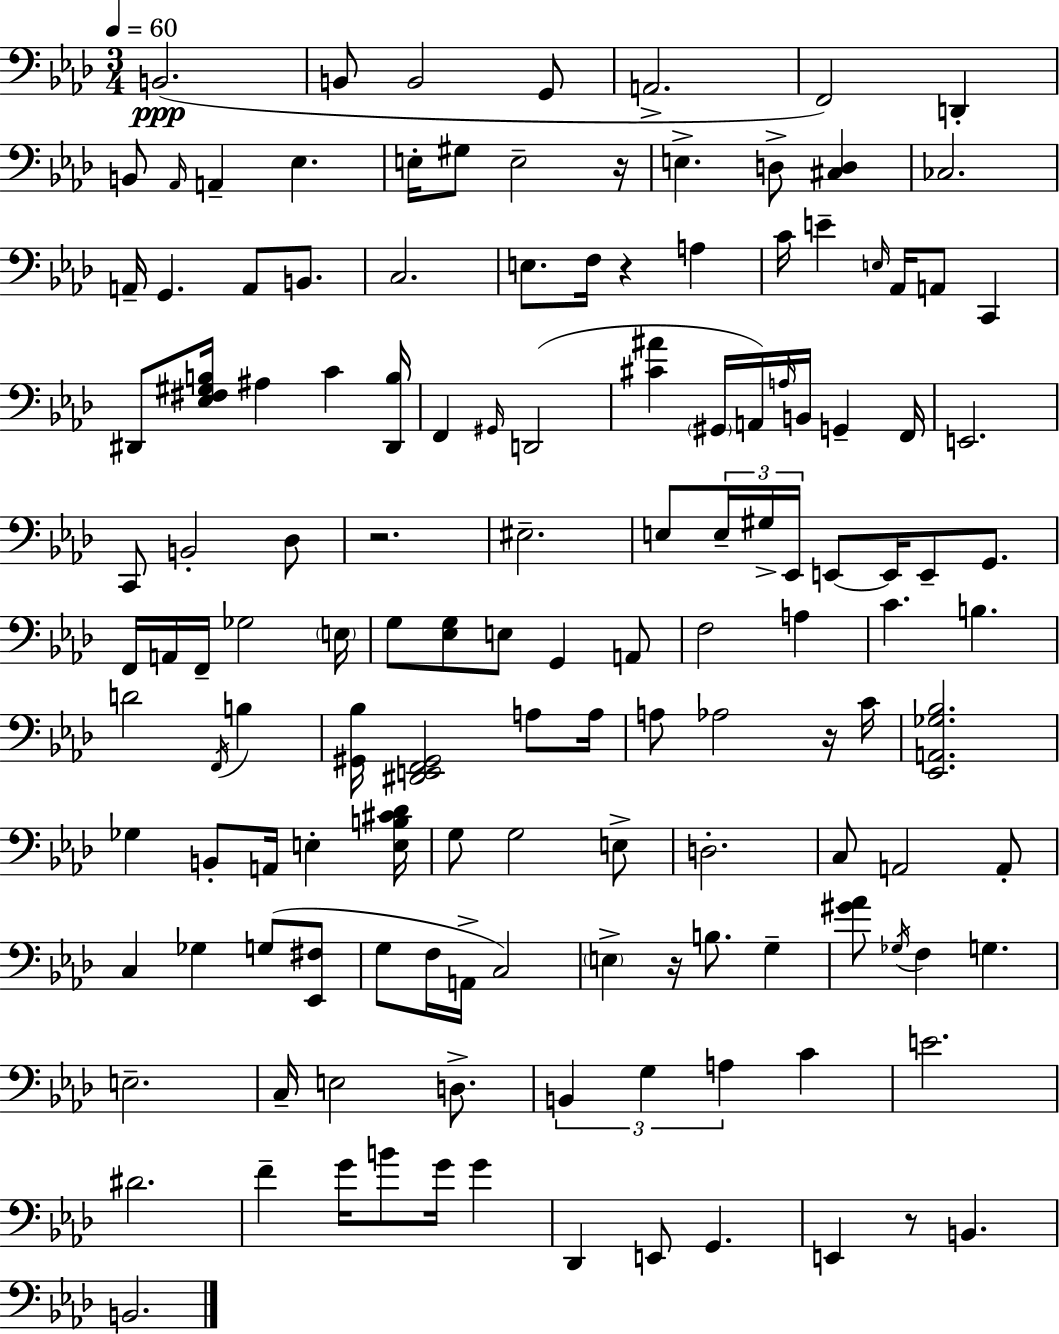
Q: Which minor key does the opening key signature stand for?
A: F minor